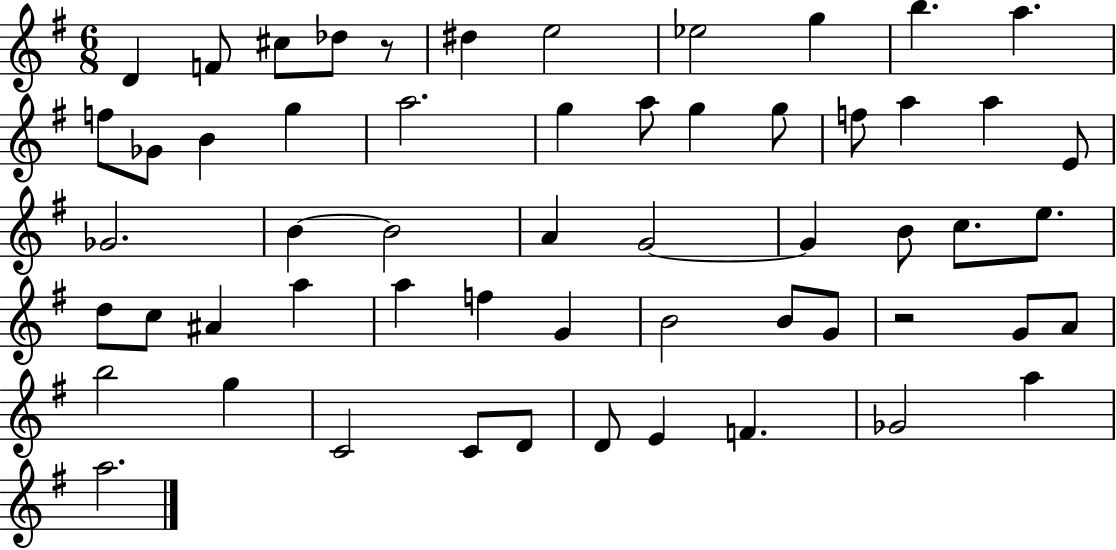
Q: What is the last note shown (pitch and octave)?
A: A5